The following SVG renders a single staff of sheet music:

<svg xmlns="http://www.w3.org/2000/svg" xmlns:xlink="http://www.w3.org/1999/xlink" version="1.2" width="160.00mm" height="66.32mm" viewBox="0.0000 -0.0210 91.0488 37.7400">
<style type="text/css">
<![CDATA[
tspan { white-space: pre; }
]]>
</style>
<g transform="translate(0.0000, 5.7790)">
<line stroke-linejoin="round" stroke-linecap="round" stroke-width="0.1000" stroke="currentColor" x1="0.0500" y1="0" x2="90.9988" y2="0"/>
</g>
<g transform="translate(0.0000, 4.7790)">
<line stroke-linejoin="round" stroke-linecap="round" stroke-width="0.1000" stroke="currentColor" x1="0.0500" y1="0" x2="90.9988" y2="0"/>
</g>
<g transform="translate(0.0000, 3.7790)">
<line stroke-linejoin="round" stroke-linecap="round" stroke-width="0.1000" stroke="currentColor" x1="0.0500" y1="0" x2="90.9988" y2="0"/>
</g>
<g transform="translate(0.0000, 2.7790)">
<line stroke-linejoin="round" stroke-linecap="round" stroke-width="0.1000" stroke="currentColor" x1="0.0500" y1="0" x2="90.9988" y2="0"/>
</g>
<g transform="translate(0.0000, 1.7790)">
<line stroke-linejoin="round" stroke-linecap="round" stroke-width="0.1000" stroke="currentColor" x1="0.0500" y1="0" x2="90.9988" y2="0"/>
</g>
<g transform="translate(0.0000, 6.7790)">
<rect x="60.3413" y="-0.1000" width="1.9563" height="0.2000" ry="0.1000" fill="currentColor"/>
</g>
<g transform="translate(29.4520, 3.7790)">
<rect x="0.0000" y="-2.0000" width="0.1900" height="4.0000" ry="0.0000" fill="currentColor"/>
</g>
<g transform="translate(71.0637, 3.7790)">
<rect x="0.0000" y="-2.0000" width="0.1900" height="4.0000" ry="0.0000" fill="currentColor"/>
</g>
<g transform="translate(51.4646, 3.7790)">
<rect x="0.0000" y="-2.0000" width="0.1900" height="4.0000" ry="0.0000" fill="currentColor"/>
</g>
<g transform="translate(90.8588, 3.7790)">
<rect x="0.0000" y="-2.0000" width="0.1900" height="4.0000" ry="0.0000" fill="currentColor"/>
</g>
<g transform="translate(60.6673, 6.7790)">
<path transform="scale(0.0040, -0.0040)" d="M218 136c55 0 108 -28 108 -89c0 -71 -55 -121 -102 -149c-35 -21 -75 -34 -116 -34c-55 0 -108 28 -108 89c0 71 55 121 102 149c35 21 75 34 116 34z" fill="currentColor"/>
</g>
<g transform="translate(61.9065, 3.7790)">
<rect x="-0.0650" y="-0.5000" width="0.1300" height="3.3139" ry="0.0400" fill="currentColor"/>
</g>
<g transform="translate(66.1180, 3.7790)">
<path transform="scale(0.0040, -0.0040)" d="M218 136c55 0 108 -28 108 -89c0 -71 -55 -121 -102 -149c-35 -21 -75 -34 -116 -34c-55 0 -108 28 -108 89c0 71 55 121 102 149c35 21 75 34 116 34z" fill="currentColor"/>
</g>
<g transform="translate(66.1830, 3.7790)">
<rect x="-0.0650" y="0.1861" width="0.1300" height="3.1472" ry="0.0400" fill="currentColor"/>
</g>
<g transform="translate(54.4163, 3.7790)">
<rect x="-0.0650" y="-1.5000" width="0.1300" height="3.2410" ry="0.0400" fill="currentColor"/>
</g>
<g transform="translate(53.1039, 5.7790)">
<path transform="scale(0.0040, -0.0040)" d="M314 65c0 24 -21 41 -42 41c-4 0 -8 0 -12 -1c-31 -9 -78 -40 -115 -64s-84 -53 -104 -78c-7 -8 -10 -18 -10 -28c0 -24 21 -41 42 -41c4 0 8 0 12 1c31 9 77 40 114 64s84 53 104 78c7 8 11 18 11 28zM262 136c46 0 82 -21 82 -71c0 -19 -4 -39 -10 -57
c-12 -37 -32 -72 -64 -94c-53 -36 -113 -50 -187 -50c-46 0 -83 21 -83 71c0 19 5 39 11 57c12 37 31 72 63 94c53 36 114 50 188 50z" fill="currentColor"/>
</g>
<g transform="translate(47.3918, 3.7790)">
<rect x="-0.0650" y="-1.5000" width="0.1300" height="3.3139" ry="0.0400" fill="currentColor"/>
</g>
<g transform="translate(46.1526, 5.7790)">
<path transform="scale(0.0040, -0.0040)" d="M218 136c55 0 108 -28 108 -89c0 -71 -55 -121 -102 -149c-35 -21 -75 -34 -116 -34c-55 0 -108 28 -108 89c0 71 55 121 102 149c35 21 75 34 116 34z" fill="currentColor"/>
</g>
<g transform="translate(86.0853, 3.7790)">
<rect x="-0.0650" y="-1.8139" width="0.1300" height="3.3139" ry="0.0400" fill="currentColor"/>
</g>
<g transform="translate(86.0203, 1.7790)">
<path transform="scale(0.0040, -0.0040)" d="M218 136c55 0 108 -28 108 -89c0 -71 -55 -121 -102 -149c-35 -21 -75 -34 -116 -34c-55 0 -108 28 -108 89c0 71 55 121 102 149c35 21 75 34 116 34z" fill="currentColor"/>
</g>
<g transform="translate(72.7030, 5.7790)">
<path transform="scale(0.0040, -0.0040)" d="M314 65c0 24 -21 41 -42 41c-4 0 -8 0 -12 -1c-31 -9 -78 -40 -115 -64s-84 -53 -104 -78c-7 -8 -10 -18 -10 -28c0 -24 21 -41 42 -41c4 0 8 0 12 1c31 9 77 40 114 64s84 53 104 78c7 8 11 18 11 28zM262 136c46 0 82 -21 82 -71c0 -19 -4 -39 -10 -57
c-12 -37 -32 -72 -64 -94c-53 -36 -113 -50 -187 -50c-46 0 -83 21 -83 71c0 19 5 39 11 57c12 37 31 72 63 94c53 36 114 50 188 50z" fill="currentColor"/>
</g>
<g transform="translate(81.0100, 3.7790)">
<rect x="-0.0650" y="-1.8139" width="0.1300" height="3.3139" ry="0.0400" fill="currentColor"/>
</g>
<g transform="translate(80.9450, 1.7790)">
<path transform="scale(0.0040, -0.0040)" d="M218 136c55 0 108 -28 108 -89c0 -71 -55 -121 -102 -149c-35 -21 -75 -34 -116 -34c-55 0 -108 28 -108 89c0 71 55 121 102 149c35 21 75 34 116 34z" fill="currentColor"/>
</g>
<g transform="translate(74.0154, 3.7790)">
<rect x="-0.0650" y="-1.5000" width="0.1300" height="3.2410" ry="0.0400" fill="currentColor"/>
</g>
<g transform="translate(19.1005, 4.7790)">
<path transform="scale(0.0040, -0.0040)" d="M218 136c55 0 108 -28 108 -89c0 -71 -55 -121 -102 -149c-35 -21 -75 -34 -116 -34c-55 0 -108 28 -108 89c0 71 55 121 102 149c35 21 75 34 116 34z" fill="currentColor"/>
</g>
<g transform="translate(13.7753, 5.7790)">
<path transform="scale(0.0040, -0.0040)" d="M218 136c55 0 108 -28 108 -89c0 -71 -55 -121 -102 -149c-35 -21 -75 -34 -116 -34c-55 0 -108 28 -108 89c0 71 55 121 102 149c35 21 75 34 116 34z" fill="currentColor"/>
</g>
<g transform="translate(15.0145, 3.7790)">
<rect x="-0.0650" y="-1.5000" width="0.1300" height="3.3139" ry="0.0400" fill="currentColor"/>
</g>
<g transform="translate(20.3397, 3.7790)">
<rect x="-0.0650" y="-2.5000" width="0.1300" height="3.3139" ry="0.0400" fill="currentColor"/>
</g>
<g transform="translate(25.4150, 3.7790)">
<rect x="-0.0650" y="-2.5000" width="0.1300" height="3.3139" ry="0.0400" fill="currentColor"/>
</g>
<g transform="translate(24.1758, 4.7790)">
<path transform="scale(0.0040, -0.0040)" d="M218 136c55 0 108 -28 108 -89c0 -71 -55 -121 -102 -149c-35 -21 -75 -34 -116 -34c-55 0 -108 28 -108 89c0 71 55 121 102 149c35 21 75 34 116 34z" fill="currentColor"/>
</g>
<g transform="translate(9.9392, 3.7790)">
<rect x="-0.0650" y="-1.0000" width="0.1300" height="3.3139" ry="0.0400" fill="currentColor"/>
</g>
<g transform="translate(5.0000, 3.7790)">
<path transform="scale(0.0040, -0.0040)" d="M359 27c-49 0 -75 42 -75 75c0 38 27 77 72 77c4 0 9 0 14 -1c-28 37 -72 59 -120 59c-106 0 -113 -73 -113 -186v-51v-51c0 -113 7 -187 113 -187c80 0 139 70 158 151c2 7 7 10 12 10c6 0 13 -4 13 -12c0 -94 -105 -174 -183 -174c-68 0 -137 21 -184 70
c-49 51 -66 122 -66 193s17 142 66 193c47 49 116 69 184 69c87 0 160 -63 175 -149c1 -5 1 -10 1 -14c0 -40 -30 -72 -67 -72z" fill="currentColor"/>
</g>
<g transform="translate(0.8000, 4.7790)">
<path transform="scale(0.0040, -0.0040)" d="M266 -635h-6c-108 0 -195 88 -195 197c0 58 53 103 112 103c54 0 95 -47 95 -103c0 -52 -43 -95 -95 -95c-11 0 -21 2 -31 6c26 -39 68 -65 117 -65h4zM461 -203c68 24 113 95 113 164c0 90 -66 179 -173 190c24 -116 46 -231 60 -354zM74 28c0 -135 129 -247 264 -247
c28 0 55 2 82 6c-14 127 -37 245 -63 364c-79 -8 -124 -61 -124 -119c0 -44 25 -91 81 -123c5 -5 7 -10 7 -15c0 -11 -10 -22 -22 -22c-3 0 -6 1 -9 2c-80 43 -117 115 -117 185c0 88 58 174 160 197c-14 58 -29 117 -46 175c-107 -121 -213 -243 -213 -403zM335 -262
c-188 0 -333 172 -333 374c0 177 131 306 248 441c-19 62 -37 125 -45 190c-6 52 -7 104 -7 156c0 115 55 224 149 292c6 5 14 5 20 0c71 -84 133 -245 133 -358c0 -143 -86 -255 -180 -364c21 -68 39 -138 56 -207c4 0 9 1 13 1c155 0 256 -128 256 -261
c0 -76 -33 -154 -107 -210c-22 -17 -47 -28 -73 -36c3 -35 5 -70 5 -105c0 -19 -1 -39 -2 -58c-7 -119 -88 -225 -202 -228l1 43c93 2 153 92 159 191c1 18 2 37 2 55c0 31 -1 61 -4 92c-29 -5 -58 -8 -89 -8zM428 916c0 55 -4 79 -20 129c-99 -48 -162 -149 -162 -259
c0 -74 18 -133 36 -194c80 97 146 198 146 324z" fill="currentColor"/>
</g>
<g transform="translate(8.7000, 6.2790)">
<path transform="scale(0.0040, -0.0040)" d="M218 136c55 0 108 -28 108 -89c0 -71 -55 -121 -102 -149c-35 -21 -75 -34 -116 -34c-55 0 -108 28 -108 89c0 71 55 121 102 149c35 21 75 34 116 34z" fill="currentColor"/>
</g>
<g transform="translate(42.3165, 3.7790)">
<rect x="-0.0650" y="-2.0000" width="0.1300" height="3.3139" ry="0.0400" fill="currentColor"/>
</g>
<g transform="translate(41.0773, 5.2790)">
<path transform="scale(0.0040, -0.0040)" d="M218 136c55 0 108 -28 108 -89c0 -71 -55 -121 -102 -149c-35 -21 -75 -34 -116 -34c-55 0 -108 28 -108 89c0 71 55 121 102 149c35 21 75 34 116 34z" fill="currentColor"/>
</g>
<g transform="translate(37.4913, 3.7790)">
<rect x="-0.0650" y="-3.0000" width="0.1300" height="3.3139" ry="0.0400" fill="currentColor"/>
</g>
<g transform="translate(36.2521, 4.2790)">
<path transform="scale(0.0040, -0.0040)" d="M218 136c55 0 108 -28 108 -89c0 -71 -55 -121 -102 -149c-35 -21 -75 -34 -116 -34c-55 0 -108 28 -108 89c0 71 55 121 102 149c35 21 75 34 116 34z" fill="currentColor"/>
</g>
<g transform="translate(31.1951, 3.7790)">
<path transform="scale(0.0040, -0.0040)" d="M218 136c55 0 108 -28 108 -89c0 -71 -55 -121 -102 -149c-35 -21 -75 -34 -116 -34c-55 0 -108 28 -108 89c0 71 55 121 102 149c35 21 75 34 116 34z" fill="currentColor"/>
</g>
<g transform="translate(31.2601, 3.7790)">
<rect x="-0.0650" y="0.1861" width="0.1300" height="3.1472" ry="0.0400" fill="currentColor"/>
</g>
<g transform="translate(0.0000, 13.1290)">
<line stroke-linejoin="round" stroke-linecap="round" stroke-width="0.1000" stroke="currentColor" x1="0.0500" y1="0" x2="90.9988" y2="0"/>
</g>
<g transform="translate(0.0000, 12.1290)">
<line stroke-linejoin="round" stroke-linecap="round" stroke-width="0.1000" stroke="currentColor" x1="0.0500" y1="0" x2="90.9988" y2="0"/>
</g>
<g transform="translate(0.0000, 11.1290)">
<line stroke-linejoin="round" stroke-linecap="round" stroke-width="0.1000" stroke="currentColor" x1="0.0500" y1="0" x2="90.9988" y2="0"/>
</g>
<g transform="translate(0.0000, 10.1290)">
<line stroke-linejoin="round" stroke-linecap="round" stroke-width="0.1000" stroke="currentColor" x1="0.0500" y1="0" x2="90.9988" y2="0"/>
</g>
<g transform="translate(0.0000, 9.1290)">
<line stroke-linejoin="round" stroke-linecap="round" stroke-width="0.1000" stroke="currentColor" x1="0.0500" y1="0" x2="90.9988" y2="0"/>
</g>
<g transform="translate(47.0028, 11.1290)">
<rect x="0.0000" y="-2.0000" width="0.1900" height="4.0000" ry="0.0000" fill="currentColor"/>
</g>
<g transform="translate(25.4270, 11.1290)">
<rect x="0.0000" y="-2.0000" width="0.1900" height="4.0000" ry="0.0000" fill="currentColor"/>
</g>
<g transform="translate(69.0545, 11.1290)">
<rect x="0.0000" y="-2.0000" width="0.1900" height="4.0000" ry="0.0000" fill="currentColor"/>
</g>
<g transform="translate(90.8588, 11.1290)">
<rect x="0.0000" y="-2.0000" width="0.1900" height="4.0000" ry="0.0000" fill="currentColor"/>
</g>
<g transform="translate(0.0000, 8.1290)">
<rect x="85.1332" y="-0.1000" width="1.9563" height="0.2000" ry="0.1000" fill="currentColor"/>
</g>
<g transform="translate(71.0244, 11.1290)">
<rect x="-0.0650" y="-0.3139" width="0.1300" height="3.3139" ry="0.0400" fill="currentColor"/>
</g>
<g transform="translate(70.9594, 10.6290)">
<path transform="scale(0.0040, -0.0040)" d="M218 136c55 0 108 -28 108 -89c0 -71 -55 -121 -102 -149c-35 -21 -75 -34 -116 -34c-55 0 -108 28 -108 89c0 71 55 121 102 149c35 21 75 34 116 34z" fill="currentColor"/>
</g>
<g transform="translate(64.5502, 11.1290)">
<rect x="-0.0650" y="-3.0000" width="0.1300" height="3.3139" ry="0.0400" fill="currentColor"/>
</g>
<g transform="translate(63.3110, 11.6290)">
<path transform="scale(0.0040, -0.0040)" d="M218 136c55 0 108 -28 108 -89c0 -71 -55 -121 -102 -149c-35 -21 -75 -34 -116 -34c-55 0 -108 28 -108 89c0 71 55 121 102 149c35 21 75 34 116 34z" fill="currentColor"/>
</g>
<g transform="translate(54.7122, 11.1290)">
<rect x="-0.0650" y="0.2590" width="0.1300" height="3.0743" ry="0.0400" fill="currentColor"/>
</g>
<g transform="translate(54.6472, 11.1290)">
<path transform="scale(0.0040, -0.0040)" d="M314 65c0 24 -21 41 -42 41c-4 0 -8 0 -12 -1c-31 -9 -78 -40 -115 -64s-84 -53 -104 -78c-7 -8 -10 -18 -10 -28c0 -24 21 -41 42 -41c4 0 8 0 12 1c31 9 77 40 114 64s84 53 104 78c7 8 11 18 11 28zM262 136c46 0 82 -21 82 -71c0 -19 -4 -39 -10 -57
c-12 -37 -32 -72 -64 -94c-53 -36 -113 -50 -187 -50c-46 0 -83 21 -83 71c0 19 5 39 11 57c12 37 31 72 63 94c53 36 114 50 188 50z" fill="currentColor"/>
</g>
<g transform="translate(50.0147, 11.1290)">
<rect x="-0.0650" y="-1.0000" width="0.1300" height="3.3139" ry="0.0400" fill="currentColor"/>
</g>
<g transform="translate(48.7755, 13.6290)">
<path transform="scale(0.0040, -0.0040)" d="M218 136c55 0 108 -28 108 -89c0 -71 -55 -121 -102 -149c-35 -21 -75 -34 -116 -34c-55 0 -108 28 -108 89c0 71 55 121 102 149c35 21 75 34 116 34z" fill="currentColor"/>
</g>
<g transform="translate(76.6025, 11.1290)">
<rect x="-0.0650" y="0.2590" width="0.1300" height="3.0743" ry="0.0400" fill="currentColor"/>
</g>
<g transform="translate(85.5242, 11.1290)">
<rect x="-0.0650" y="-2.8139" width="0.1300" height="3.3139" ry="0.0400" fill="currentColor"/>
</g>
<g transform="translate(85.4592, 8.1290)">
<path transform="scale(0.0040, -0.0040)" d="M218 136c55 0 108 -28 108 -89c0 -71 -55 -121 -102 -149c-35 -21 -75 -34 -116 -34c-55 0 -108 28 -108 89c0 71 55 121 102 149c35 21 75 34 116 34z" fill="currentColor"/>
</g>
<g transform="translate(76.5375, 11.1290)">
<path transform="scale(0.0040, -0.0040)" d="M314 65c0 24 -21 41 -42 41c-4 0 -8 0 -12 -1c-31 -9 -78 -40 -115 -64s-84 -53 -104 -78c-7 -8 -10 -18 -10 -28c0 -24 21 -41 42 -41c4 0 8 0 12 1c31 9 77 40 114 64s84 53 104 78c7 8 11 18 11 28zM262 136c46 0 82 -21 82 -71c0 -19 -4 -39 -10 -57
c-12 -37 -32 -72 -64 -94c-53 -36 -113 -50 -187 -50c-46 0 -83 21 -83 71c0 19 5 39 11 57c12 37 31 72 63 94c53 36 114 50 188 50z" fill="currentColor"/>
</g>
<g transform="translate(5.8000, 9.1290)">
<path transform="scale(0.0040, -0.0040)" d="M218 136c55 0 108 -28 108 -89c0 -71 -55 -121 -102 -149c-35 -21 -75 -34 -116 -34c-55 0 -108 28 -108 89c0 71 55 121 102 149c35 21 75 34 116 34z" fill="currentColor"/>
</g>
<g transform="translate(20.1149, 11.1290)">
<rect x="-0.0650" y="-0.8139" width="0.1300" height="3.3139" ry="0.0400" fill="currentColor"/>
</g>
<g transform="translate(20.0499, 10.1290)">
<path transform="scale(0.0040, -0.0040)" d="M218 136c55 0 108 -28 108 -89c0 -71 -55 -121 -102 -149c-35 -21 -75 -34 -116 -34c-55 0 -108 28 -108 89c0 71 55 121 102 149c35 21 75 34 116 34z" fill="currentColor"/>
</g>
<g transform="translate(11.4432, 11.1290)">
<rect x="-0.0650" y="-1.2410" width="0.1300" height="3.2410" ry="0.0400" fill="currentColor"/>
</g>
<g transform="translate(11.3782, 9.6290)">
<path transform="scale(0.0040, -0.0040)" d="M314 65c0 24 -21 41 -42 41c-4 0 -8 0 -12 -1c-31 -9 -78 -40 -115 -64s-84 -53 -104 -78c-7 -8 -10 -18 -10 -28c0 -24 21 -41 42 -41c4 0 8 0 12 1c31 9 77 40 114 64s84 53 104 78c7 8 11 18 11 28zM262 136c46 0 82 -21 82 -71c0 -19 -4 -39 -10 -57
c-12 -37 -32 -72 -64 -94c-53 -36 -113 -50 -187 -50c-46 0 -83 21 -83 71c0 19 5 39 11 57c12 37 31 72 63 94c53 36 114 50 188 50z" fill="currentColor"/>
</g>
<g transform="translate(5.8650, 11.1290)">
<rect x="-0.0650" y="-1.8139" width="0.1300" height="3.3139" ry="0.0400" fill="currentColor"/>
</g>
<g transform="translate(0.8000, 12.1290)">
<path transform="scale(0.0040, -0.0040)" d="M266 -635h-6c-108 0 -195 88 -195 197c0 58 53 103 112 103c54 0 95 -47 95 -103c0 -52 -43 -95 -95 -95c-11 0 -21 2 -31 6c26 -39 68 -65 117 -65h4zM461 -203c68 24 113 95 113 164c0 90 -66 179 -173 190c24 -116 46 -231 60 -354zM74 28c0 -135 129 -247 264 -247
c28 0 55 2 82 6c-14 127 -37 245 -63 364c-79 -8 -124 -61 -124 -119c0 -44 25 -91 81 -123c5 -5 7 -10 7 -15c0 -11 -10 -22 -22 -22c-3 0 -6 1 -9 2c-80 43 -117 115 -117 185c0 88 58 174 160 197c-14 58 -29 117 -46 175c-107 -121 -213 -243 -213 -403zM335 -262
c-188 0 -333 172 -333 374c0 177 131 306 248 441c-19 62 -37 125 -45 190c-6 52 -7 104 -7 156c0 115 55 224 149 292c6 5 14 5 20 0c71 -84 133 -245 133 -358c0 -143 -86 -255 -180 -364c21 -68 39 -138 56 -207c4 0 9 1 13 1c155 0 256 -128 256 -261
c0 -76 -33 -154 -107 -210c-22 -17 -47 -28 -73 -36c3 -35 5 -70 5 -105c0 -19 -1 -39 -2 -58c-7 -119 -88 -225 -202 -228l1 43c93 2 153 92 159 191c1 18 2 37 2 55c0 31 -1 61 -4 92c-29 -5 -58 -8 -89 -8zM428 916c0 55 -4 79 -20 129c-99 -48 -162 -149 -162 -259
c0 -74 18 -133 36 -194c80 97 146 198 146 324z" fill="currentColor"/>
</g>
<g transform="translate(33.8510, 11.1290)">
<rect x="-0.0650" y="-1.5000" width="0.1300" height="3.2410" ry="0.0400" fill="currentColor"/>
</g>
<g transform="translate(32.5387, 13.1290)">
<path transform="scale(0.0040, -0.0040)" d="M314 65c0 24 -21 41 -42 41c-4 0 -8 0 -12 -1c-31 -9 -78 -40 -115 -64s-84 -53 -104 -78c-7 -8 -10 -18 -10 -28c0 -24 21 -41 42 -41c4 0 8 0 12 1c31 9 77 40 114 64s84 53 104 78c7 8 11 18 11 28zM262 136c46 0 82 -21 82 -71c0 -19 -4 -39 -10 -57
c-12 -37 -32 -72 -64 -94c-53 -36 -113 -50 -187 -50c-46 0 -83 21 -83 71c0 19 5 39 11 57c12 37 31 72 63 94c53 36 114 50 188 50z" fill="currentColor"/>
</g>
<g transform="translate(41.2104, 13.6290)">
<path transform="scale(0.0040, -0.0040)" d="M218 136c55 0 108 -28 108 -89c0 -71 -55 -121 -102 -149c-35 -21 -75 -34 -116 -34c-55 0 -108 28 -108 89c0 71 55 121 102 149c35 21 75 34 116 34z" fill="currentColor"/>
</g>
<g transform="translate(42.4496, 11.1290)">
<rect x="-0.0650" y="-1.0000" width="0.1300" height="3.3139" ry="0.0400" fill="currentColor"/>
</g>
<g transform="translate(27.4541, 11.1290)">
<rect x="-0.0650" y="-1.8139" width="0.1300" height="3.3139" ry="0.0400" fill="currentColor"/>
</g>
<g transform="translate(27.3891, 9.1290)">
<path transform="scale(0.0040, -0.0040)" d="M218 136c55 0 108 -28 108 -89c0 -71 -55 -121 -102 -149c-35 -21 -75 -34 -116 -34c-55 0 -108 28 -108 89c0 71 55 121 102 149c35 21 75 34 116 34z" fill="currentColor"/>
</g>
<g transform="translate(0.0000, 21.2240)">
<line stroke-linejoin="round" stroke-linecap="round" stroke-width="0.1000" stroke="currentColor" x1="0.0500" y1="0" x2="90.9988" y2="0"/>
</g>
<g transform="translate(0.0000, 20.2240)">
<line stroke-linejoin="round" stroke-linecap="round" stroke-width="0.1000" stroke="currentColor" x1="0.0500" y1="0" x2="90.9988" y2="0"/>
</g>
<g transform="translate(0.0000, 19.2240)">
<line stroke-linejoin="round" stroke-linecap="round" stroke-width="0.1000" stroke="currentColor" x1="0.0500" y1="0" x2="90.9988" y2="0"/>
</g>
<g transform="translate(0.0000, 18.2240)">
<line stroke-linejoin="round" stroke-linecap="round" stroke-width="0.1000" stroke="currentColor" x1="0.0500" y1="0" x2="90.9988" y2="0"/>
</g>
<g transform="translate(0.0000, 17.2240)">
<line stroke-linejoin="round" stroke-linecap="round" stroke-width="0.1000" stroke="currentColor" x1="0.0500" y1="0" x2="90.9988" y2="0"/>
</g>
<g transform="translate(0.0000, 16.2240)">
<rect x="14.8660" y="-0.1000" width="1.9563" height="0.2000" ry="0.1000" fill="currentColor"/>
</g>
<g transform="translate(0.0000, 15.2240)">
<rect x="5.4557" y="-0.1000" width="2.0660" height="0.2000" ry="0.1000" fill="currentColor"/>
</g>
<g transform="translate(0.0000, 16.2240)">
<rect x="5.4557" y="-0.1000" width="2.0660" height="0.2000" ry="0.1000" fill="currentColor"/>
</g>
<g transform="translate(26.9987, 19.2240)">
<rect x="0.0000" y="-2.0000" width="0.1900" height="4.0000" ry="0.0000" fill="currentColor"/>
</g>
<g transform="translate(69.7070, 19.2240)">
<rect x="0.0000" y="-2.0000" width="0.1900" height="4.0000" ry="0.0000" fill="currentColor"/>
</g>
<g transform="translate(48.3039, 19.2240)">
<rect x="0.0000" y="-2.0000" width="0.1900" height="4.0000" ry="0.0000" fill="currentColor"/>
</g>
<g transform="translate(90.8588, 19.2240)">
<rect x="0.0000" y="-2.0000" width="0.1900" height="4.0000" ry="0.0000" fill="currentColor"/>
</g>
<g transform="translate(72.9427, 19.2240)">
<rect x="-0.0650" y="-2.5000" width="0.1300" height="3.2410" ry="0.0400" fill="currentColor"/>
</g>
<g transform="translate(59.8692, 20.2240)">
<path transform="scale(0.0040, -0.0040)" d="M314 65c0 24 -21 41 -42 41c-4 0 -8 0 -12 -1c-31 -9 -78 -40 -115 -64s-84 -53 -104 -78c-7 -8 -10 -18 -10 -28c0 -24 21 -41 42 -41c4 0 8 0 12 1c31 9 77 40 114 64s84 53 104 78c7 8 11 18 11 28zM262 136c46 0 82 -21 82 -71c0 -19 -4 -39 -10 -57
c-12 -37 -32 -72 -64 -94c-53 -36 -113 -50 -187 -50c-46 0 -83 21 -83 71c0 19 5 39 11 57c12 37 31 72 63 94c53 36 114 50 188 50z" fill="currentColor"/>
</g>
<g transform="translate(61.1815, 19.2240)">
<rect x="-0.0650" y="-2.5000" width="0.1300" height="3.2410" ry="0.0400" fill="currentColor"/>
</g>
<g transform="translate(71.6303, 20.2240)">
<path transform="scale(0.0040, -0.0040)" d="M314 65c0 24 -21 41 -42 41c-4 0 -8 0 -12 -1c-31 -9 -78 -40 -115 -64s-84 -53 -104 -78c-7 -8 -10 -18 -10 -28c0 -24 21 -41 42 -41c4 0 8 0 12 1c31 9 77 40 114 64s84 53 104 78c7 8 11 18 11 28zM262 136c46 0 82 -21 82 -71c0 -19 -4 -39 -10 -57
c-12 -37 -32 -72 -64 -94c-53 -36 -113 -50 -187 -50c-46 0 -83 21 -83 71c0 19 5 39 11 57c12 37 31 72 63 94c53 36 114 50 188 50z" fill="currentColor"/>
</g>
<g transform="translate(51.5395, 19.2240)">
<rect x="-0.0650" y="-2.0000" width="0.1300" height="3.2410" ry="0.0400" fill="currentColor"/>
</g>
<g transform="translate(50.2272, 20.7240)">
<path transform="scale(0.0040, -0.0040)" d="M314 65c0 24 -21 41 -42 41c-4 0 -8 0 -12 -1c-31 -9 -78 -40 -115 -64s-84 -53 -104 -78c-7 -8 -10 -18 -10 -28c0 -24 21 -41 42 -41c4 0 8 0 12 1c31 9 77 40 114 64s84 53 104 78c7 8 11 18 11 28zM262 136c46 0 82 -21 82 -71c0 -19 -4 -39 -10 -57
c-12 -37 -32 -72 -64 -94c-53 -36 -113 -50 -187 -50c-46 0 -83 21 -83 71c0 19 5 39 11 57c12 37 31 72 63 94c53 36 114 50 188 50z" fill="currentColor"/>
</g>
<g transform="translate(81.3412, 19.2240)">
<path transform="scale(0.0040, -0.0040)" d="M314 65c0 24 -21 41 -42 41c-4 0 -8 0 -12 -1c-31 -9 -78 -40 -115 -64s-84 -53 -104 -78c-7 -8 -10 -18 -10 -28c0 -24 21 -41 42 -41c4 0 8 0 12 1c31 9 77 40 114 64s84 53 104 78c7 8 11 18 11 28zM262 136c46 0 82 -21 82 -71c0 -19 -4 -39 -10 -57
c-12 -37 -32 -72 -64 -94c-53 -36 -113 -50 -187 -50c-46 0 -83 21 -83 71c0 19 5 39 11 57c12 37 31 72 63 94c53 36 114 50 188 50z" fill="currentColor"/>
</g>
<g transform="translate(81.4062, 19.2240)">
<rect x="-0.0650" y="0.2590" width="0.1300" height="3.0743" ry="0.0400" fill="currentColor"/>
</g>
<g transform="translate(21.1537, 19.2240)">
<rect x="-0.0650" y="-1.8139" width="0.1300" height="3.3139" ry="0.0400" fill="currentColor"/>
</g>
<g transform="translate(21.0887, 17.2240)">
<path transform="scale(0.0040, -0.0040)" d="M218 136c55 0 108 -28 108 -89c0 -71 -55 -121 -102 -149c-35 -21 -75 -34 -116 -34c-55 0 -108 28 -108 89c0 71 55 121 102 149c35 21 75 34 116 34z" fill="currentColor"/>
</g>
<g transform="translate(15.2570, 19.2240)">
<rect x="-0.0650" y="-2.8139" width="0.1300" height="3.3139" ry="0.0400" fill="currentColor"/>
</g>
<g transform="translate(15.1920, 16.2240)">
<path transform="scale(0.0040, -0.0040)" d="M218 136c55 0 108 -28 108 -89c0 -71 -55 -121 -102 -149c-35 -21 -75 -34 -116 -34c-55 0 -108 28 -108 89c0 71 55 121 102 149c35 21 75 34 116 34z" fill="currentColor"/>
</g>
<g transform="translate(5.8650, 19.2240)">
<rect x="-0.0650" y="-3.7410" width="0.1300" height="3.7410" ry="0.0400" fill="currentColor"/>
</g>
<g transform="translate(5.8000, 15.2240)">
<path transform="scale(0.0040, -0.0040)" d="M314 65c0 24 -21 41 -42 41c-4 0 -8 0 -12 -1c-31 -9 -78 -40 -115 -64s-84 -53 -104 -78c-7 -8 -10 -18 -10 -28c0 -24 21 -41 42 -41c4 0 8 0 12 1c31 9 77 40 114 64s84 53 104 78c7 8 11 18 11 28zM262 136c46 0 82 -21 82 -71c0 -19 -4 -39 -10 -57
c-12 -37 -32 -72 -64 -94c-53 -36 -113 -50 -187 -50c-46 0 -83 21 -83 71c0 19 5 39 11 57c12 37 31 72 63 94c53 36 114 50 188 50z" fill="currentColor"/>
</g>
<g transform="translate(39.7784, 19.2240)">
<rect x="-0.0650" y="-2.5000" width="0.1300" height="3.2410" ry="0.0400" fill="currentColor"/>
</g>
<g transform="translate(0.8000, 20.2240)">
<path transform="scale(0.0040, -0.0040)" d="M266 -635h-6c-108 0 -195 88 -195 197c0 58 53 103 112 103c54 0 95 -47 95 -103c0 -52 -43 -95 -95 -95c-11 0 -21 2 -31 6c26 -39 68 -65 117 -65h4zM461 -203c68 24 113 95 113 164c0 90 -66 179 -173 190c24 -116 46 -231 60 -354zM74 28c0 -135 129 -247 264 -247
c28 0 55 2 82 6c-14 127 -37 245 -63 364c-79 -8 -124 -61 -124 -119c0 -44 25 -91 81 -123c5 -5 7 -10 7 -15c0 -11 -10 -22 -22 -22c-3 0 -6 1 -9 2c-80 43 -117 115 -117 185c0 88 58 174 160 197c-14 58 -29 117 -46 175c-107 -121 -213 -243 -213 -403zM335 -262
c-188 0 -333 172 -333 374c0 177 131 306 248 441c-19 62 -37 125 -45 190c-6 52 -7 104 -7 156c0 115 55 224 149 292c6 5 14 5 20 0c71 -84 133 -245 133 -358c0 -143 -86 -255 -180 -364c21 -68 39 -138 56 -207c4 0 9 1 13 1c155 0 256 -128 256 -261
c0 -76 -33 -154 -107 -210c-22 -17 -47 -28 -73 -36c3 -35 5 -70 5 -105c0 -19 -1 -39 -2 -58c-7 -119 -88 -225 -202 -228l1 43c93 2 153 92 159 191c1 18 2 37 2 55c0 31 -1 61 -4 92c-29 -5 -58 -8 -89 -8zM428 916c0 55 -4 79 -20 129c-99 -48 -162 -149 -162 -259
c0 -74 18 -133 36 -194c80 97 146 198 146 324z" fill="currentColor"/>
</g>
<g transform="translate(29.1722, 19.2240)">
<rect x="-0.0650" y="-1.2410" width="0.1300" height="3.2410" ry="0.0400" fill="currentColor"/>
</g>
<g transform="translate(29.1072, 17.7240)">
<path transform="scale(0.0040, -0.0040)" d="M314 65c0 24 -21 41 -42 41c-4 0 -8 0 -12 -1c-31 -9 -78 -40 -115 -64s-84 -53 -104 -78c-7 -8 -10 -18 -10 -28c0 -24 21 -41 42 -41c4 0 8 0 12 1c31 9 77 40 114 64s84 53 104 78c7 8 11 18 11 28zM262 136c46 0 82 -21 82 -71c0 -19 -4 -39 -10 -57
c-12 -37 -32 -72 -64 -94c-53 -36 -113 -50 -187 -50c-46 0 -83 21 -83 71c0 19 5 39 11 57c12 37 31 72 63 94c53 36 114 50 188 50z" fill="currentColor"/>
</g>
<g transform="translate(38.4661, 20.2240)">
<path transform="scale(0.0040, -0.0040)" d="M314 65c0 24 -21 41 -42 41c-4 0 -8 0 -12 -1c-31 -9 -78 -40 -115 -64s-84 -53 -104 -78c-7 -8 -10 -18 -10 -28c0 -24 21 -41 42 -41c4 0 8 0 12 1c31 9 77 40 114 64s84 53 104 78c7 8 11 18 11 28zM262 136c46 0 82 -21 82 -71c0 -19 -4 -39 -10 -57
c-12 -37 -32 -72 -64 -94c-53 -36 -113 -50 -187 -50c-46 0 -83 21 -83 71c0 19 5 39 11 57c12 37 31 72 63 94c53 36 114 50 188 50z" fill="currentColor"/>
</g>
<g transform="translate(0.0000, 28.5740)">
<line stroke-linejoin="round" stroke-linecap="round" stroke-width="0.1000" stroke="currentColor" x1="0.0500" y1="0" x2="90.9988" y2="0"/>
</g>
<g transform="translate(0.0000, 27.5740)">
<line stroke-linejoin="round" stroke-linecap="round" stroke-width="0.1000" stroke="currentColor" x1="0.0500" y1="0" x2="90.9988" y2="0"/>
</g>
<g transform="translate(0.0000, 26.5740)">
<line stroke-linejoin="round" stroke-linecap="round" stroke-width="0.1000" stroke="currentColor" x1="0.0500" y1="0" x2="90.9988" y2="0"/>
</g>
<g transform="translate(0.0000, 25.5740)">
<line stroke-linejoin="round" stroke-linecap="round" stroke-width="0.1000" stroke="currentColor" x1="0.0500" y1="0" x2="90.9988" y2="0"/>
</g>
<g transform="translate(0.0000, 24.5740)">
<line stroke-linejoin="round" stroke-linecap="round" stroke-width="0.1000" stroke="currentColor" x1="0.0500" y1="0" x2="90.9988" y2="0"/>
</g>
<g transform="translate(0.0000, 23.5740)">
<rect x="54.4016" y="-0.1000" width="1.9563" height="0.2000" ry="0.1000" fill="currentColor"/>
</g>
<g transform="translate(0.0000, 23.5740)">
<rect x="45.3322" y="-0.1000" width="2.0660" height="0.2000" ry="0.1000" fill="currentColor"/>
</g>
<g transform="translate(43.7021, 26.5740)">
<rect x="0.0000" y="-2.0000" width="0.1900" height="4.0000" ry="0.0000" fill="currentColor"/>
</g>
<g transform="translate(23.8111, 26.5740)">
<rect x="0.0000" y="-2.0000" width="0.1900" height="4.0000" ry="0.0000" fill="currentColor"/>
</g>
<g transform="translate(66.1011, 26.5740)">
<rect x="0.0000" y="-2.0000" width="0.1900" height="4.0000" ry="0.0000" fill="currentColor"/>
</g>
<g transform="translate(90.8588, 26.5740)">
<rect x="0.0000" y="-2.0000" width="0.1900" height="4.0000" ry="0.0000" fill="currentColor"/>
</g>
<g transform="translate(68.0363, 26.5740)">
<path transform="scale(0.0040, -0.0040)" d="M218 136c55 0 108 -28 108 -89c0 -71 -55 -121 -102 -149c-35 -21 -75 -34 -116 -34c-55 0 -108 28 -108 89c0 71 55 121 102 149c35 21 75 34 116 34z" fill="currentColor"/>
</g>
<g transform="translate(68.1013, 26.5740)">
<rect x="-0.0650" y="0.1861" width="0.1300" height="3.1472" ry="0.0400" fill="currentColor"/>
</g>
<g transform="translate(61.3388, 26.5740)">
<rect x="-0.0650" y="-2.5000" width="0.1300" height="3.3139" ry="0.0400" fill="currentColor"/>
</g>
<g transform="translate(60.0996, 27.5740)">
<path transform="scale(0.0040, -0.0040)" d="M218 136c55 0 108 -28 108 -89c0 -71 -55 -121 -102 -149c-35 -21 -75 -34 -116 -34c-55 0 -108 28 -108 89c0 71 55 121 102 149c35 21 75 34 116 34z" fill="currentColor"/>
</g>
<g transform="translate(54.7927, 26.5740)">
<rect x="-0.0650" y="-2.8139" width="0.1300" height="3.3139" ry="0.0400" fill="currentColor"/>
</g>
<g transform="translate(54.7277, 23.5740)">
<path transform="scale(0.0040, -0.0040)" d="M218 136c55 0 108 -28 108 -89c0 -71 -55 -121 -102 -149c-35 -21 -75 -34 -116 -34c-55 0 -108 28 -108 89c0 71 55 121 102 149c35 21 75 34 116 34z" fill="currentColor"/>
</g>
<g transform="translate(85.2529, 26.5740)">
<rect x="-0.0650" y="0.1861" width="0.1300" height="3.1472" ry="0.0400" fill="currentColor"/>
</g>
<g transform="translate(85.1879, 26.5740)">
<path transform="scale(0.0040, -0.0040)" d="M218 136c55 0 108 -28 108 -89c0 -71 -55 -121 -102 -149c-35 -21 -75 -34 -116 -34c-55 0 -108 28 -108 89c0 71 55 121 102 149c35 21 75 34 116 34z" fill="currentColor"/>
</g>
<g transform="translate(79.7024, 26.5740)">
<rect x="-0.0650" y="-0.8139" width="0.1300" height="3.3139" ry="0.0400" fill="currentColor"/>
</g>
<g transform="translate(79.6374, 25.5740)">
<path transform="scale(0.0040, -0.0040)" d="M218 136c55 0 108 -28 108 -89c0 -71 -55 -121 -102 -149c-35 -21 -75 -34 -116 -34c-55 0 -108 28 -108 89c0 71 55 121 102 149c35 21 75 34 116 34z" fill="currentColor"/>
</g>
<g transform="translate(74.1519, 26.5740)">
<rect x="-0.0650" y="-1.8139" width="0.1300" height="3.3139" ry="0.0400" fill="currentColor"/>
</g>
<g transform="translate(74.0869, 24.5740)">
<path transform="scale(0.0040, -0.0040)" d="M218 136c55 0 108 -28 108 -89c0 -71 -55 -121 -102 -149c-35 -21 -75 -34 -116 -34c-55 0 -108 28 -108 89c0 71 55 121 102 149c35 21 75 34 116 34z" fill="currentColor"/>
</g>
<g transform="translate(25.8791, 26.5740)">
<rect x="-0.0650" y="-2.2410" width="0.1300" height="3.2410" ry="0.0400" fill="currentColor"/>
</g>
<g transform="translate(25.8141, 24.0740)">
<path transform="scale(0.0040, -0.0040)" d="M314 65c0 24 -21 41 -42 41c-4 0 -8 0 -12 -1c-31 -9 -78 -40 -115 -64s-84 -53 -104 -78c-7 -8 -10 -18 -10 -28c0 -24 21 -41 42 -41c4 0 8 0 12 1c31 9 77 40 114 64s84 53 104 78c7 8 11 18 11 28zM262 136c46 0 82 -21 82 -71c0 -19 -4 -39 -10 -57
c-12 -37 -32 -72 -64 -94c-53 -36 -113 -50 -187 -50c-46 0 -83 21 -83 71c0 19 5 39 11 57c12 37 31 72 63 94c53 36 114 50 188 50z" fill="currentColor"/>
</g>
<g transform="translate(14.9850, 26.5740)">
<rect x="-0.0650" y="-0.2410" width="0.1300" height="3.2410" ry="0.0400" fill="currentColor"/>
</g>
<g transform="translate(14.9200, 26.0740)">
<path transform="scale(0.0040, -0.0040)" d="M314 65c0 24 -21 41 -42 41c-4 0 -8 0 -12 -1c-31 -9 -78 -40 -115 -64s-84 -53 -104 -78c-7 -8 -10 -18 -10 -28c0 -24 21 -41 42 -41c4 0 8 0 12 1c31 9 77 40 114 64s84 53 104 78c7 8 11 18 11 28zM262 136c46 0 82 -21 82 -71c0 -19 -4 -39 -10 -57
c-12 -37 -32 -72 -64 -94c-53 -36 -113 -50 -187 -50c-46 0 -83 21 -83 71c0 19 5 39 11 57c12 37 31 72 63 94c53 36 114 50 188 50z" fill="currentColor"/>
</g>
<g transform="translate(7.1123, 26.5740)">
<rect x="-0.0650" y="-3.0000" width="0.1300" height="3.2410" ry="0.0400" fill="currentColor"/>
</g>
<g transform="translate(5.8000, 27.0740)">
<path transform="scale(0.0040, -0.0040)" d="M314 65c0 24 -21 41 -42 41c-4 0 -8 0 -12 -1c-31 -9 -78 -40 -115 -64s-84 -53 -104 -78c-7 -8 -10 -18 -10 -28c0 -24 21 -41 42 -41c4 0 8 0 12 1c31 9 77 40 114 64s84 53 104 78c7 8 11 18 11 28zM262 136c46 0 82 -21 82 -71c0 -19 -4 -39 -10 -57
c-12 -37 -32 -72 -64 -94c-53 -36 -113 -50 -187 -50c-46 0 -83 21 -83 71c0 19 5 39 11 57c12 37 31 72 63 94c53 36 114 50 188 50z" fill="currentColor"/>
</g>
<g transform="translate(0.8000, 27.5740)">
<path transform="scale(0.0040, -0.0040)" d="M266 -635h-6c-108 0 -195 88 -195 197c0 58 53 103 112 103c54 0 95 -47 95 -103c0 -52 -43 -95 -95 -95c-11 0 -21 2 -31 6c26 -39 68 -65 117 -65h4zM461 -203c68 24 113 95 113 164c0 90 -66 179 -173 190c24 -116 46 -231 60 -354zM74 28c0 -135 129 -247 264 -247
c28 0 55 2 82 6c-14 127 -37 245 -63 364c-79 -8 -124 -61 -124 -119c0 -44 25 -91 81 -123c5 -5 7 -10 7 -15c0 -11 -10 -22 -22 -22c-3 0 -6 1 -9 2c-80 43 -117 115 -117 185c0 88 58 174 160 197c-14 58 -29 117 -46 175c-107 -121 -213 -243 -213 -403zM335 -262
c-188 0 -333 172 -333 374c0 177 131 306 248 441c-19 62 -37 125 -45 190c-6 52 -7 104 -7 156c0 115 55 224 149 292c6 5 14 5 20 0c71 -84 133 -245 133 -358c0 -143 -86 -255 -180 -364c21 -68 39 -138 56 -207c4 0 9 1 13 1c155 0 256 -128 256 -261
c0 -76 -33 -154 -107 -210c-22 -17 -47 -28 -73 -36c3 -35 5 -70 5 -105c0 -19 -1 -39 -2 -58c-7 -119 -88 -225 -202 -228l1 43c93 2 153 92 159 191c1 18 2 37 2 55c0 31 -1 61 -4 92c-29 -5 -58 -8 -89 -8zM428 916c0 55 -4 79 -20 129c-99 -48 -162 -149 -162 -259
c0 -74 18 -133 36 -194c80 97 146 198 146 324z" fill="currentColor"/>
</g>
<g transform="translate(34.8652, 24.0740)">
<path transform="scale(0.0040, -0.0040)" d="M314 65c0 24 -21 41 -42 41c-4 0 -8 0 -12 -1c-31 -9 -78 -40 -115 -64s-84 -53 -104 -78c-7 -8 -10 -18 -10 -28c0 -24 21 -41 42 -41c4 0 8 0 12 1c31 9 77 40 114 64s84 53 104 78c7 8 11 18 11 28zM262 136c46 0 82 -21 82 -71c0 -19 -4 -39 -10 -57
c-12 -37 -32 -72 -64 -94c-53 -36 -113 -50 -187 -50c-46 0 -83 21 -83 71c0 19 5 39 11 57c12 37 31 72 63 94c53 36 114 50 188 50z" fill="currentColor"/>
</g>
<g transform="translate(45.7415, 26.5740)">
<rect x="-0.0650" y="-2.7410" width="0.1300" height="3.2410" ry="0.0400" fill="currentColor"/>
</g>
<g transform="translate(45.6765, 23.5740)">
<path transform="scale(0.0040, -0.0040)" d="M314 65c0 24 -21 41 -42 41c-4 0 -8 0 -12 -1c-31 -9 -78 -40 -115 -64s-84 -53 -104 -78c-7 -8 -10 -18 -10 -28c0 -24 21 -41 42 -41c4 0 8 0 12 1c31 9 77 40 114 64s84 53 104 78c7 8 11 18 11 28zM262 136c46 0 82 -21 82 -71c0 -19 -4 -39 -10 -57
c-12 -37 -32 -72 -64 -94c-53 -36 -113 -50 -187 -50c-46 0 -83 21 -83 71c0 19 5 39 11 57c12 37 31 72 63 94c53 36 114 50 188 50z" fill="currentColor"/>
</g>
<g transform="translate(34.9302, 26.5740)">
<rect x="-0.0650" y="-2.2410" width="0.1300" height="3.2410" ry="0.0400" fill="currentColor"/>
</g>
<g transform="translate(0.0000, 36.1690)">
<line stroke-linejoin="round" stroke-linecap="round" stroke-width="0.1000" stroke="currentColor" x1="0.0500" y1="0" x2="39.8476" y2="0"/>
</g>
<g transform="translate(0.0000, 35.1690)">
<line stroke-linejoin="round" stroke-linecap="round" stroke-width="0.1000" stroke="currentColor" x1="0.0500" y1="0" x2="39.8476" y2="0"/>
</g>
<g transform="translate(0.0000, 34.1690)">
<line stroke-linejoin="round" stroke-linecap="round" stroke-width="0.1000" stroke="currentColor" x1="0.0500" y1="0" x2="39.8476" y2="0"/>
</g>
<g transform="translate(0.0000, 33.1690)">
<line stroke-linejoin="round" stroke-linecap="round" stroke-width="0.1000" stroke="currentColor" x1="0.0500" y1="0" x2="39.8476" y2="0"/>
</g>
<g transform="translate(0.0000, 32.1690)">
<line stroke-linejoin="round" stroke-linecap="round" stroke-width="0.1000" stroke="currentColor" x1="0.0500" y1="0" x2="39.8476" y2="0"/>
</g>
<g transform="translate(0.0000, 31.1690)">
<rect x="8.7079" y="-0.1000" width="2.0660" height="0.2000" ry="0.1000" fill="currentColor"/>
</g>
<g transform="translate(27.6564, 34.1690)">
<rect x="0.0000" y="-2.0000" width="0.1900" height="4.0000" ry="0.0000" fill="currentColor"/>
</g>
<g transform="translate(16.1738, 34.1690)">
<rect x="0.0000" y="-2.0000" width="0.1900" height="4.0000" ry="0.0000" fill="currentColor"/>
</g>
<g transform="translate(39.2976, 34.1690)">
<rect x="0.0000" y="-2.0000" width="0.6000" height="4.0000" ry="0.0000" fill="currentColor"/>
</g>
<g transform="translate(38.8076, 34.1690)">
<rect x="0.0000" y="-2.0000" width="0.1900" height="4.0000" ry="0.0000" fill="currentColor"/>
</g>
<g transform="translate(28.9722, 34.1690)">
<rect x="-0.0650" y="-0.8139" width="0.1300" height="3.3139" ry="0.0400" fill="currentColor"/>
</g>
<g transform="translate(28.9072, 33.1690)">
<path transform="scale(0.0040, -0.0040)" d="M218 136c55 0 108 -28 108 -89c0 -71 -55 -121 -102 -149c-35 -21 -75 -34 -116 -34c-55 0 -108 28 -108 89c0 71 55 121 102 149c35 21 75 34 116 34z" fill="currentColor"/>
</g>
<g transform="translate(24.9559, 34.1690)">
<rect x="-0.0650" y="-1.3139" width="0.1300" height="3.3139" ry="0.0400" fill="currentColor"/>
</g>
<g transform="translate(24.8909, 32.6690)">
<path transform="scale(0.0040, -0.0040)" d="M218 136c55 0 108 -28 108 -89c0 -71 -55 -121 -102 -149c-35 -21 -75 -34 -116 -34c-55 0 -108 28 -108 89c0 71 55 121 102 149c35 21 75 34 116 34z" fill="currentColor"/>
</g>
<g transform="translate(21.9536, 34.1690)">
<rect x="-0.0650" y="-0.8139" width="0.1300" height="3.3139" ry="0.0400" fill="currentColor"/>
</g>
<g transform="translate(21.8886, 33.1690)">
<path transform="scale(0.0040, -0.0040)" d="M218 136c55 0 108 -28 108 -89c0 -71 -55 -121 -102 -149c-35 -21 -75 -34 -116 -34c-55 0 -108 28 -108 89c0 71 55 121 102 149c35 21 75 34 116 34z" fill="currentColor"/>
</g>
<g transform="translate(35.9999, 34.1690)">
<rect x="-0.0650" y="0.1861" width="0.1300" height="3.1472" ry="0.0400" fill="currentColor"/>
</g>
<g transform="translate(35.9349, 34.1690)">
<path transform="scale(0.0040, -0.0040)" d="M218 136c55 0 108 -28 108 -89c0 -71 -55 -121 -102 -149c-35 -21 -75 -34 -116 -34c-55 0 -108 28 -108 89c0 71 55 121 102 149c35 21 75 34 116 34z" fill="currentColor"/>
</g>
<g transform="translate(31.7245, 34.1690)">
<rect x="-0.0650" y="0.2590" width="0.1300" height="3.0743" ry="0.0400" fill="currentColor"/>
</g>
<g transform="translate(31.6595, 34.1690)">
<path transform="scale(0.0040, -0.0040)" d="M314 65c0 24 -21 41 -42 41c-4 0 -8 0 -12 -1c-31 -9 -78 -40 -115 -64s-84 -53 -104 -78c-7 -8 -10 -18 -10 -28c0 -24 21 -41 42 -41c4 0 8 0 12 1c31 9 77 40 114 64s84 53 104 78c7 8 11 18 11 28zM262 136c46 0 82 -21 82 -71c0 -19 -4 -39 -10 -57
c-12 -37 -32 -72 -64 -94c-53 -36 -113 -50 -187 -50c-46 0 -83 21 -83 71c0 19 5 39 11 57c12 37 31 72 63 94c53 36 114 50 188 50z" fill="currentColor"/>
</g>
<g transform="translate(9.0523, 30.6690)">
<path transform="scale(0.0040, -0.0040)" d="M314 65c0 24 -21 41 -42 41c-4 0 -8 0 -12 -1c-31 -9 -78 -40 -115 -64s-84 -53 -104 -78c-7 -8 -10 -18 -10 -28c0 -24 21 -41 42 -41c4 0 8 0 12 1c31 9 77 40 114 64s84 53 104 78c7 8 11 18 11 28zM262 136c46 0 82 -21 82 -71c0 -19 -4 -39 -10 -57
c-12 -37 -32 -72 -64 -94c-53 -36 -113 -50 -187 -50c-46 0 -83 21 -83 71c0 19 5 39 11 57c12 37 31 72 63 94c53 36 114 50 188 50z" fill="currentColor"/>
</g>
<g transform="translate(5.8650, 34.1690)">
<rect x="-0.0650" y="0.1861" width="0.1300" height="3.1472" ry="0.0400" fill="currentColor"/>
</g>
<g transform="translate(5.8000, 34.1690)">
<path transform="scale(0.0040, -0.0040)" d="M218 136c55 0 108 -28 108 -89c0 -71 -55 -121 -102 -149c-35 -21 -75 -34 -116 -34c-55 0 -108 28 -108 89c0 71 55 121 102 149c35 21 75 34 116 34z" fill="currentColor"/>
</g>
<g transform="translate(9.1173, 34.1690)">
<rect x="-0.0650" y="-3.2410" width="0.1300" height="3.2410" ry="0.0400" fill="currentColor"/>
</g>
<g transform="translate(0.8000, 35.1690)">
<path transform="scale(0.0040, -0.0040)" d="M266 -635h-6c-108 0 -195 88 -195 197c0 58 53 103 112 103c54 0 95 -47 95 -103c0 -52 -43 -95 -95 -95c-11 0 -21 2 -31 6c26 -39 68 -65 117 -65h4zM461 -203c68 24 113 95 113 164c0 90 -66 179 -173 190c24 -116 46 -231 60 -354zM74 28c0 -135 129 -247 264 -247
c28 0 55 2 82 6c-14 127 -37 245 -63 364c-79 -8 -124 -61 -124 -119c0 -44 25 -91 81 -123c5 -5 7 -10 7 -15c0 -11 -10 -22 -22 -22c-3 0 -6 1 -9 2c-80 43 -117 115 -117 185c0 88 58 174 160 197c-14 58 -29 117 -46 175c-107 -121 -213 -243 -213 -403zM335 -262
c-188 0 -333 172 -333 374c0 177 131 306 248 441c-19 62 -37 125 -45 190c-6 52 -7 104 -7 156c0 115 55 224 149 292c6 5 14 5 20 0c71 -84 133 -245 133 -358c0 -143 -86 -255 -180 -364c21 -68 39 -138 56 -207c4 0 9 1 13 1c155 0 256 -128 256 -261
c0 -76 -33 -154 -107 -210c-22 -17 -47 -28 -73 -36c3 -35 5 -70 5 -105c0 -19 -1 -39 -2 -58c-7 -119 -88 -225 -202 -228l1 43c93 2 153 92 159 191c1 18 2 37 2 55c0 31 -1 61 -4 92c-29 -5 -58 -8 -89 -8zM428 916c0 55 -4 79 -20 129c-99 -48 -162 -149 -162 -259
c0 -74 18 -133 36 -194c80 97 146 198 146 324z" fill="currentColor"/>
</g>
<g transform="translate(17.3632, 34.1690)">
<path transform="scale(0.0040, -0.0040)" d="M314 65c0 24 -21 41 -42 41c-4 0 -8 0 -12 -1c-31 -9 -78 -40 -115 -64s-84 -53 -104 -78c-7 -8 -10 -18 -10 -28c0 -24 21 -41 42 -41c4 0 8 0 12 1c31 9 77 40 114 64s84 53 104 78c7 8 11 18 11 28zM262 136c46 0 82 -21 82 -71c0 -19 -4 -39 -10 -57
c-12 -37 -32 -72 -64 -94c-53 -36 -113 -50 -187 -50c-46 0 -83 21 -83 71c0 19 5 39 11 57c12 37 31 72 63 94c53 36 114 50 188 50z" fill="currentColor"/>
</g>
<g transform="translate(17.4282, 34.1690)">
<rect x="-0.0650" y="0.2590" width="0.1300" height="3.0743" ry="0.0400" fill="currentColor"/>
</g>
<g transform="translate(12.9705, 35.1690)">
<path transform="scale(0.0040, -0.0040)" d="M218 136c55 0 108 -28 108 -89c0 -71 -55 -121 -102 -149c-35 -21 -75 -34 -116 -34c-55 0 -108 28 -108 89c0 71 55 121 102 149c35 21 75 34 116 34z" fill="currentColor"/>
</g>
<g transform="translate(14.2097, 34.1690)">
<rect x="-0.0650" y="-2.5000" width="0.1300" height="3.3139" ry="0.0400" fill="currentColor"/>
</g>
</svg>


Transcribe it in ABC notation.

X:1
T:
M:C
L:1/8
K:C
D2 E2 G2 G2 | B2 A2 F2 E2 | E4 C2 B2 | E4 f2 f2 |
f2 e4 d2 | f2 E4 D2 | D2 B4 A2 | c2 B4 a2 |
c'4 a2 f2 | e4 G4 | F4 G4 | G4 B4 |
A4 c4 | g4 g4 | a4 a2 G2 | B2 f2 d2 B2 |
B2 b4 G2 | B4 d2 e2 | d2 B4 B2 |]